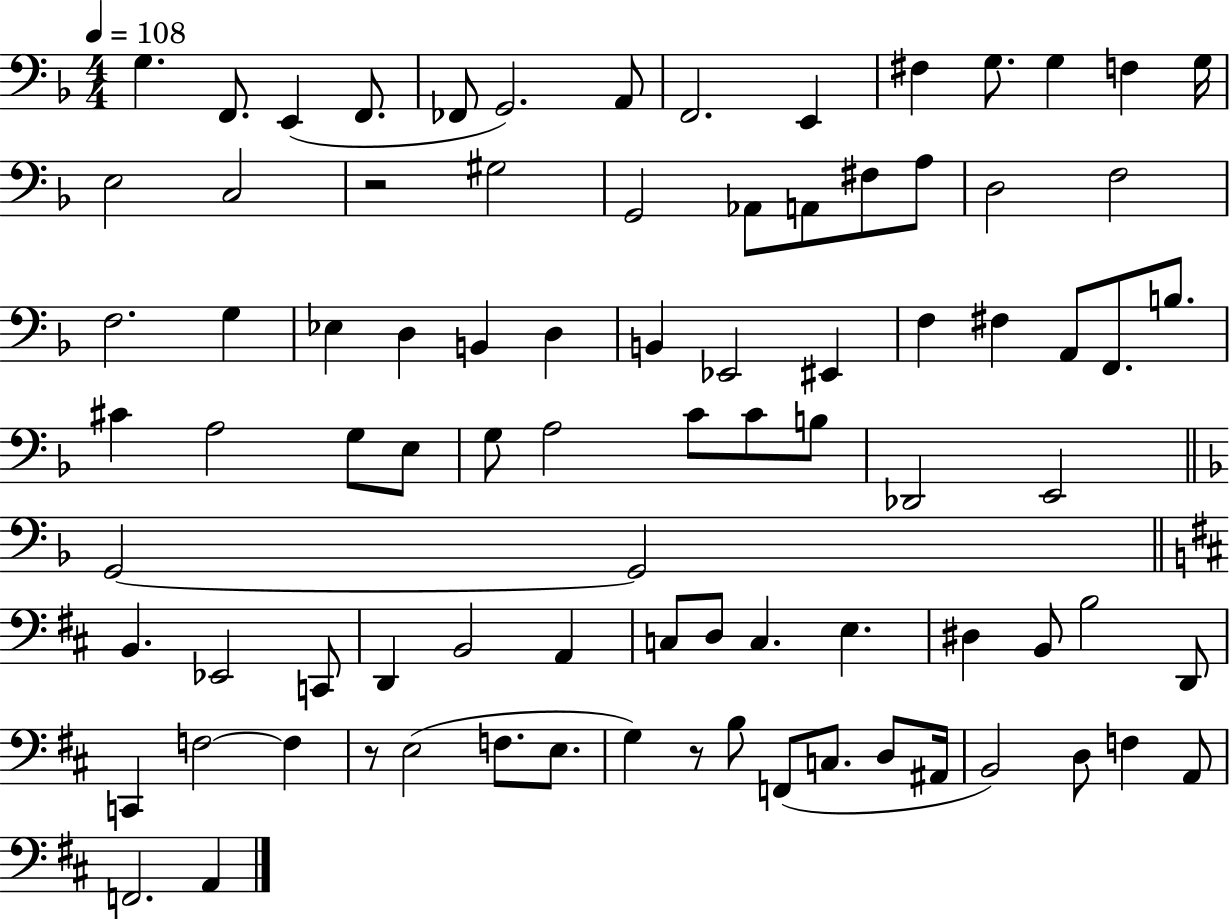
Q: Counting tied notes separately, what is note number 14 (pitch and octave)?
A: G3